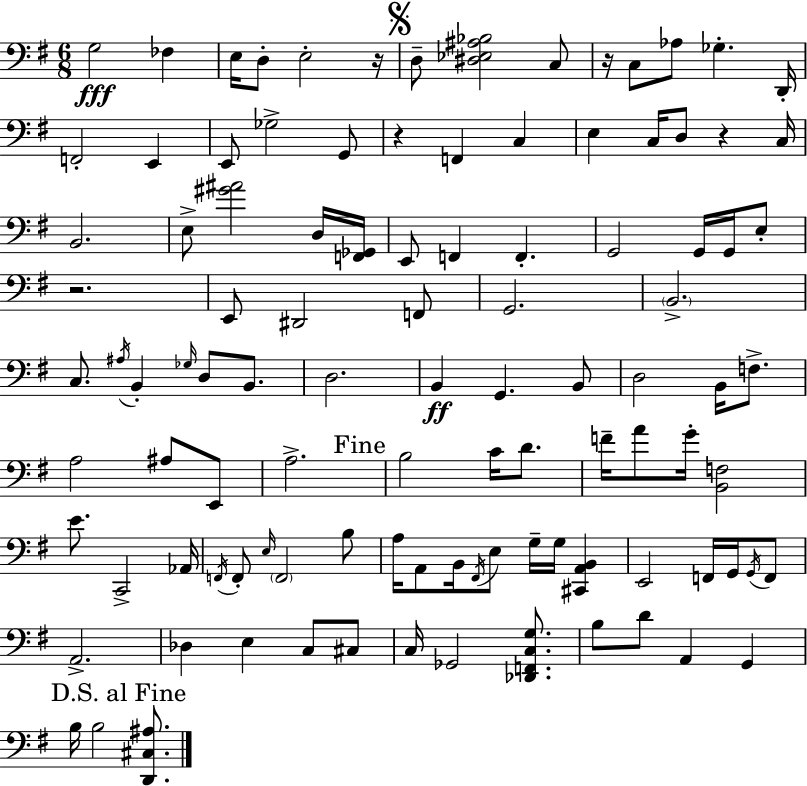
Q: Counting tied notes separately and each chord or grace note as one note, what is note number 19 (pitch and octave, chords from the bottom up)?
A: C3